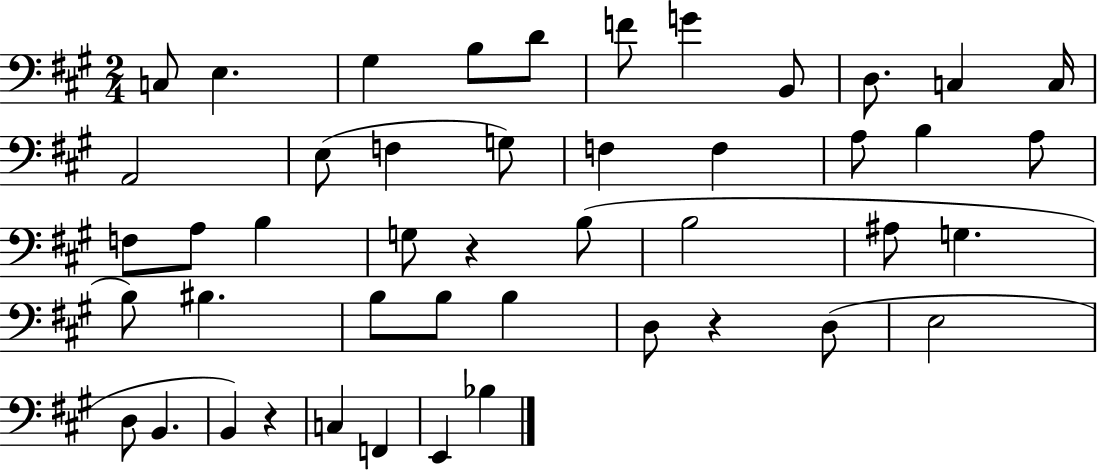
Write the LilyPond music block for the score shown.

{
  \clef bass
  \numericTimeSignature
  \time 2/4
  \key a \major
  c8 e4. | gis4 b8 d'8 | f'8 g'4 b,8 | d8. c4 c16 | \break a,2 | e8( f4 g8) | f4 f4 | a8 b4 a8 | \break f8 a8 b4 | g8 r4 b8( | b2 | ais8 g4. | \break b8) bis4. | b8 b8 b4 | d8 r4 d8( | e2 | \break d8 b,4. | b,4) r4 | c4 f,4 | e,4 bes4 | \break \bar "|."
}